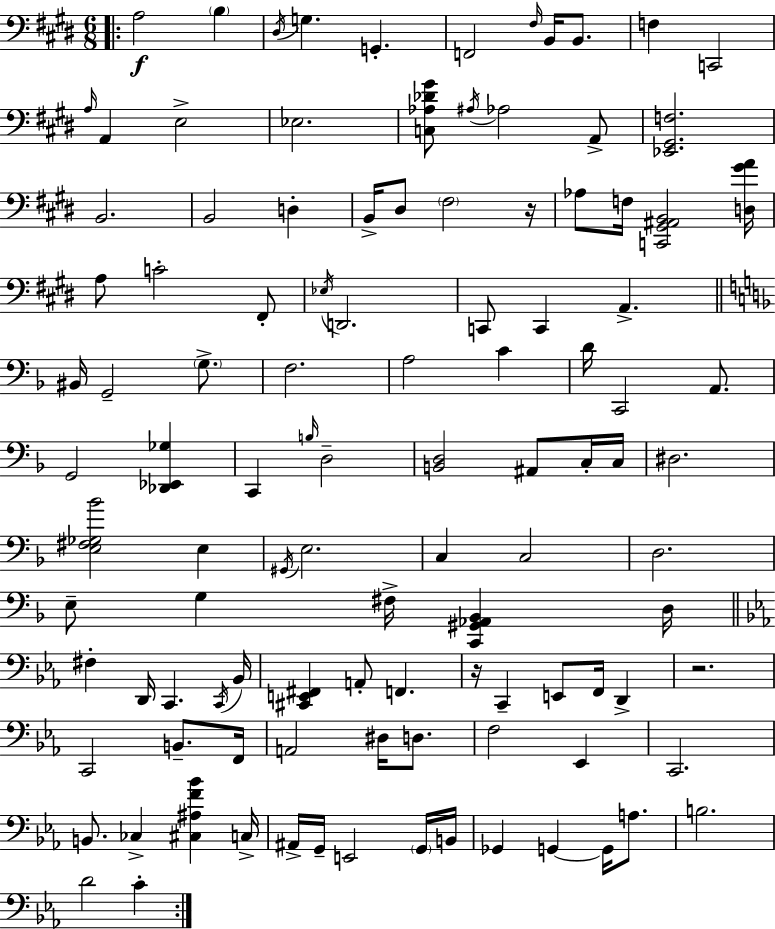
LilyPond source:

{
  \clef bass
  \numericTimeSignature
  \time 6/8
  \key e \major
  \repeat volta 2 { \bar ".|:" a2\f \parenthesize b4 | \acciaccatura { dis16 } g4. g,4.-. | f,2 \grace { fis16 } b,16 b,8. | f4 c,2 | \break \grace { a16 } a,4 e2-> | ees2. | <c aes des' gis'>8 \acciaccatura { ais16 } aes2 a,8-> | <ees, gis, f>2. | \break b,2. | b,2 d4-. | b,16-> dis8 \parenthesize fis2 r16 | aes8 f16 <c, gis, ais, b,>2 <d gis' a'>16 | \break a8 c'2-. fis,8-. | \acciaccatura { ees16 } d,2. | c,8 c,4 a,4.-> | \bar "||" \break \key d \minor bis,16 g,2-- \parenthesize g8.-> | f2. | a2 c'4 | d'16 c,2 a,8. | \break g,2 <des, ees, ges>4 | c,4 \grace { b16 } d2-- | <b, d>2 ais,8 c16-. c16 | dis2. | \break <e fis ges bes'>2 e4 | \acciaccatura { gis,16 } e2. | c4 c2 | d2. | \break e8-- g4 fis16-> <c, gis, aes, bes,>4 d16 | \bar "||" \break \key ees \major fis4-. d,16 c,4. \acciaccatura { c,16 } bes,16 | <cis, e, fis,>4 a,8-. f,4. | r16 c,4-- e,8 f,16 d,4-> | r2. | \break c,2 b,8.-- f,16 | a,2 dis16 d8. | f2 ees,4 | c,2. | \break b,8. ces4-> <cis ais f' bes'>4 c16-> | ais,16-> g,16-- e,2 \parenthesize g,16 b,16 | ges,4 g,4~ g,16 a8. | b2. | \break d'2 c'4-. | }
}